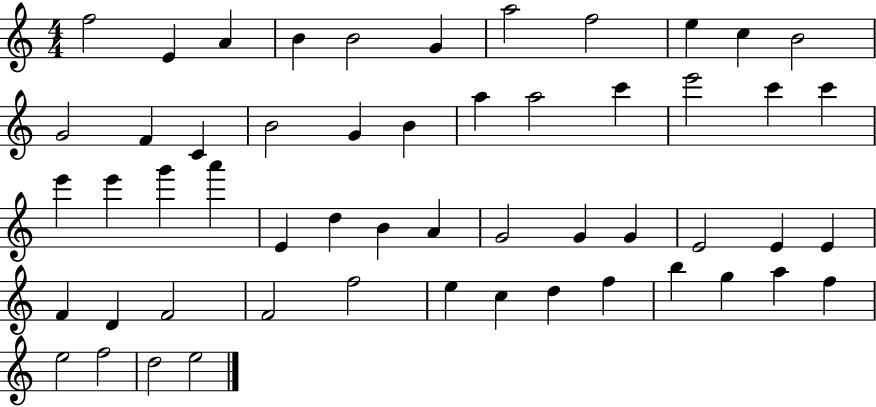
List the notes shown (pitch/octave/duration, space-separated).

F5/h E4/q A4/q B4/q B4/h G4/q A5/h F5/h E5/q C5/q B4/h G4/h F4/q C4/q B4/h G4/q B4/q A5/q A5/h C6/q E6/h C6/q C6/q E6/q E6/q G6/q A6/q E4/q D5/q B4/q A4/q G4/h G4/q G4/q E4/h E4/q E4/q F4/q D4/q F4/h F4/h F5/h E5/q C5/q D5/q F5/q B5/q G5/q A5/q F5/q E5/h F5/h D5/h E5/h